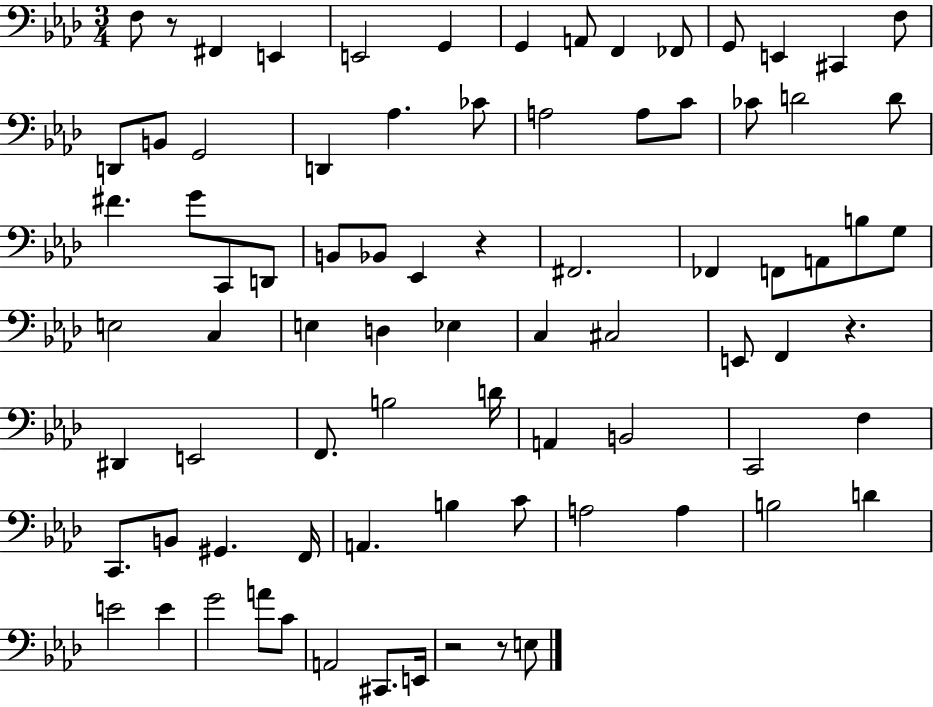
F3/e R/e F#2/q E2/q E2/h G2/q G2/q A2/e F2/q Fb2/e G2/e E2/q C#2/q F3/e D2/e B2/e G2/h D2/q Ab3/q. Cb4/e A3/h A3/e C4/e Cb4/e D4/h D4/e F#4/q. G4/e C2/e D2/e B2/e Bb2/e Eb2/q R/q F#2/h. Fb2/q F2/e A2/e B3/e G3/e E3/h C3/q E3/q D3/q Eb3/q C3/q C#3/h E2/e F2/q R/q. D#2/q E2/h F2/e. B3/h D4/s A2/q B2/h C2/h F3/q C2/e. B2/e G#2/q. F2/s A2/q. B3/q C4/e A3/h A3/q B3/h D4/q E4/h E4/q G4/h A4/e C4/e A2/h C#2/e. E2/s R/h R/e E3/e